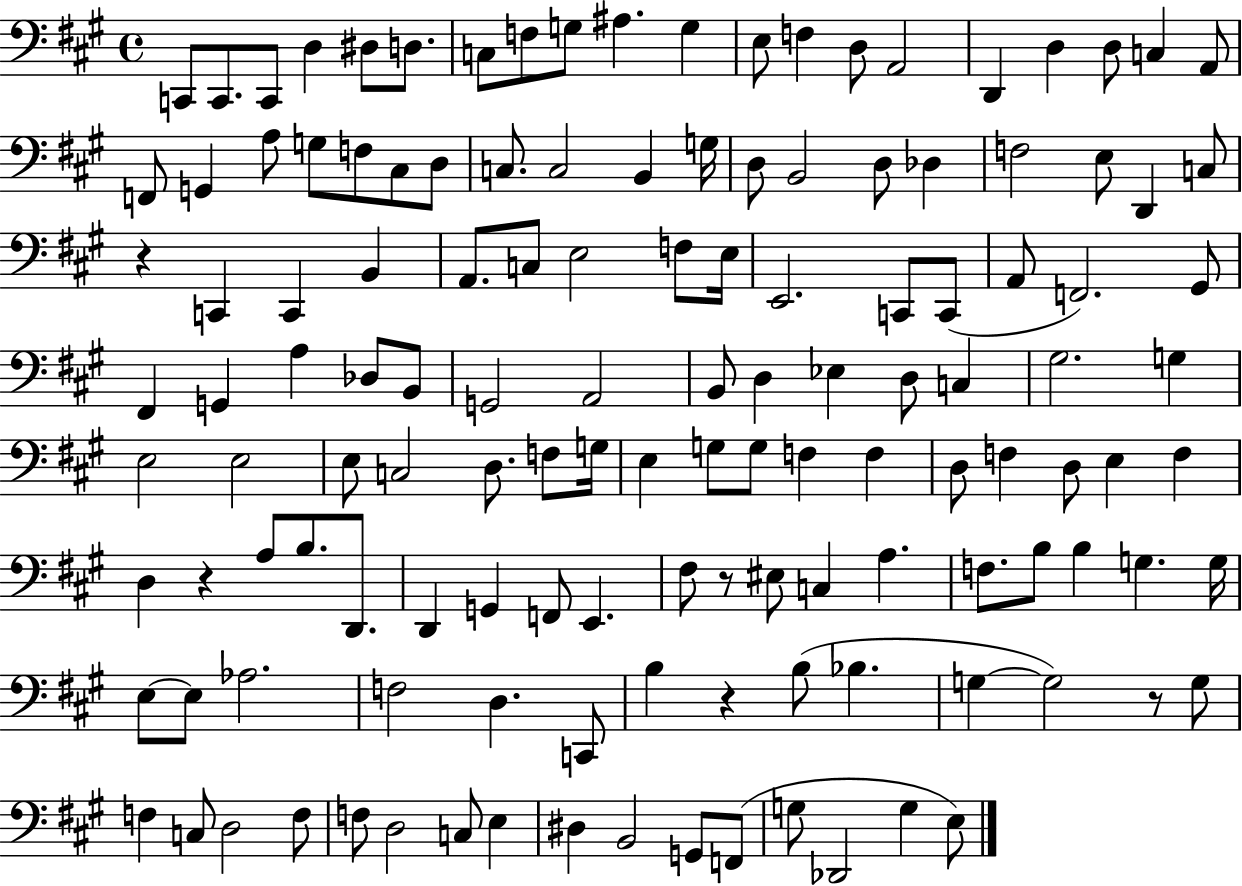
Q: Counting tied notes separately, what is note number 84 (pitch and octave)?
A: F3